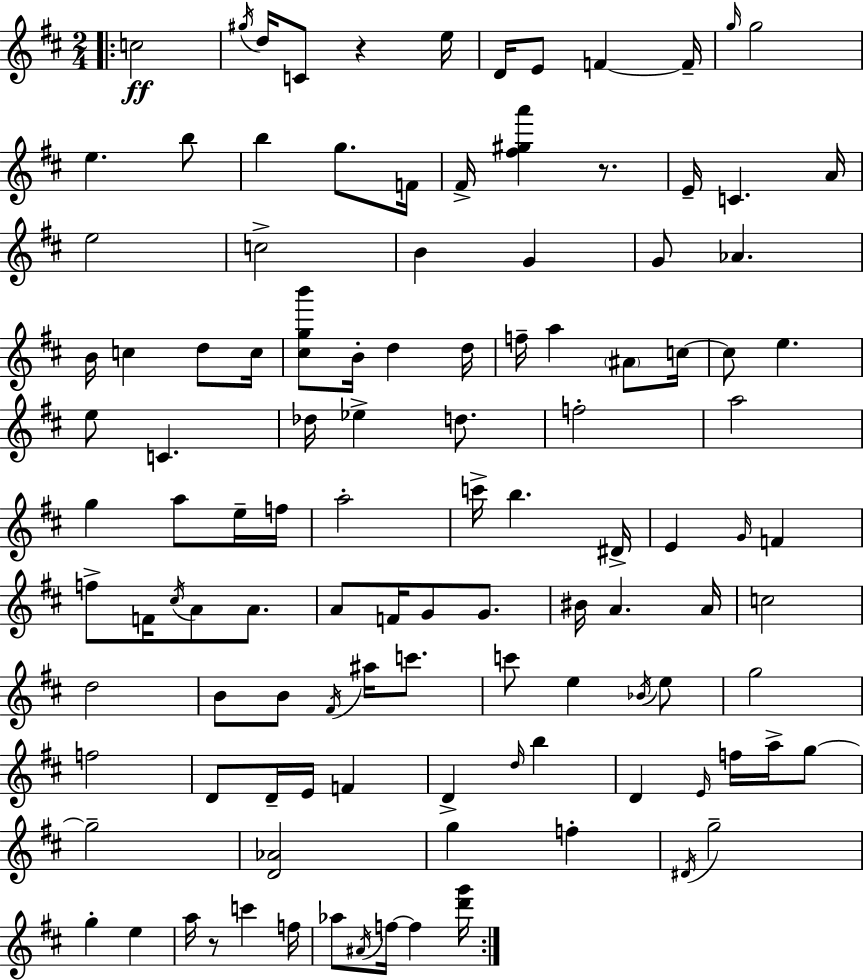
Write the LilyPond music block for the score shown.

{
  \clef treble
  \numericTimeSignature
  \time 2/4
  \key d \major
  \repeat volta 2 { \bar ".|:" c''2\ff | \acciaccatura { gis''16 } d''16 c'8 r4 e''16 | d'16 e'8 f'4~ f'16-- | \grace { g''16 } g''2 | \break e''4. b''8 | b''4 g''8. f'16 | fis'16-> <fis'' gis'' a'''>4 r8. | e'16-- c'4. a'16 | \break e''2 | c''2-> | b'4 g'4 | g'8 aes'4. | \break b'16 c''4 d''8 c''16 | <cis'' g'' b'''>8 b'16-. d''4 d''16 | f''16-- a''4 \parenthesize ais'8 c''16~ | c''8 e''4. | \break e''8 c'4. | des''16 ees''4-> d''8. | f''2-. | a''2 | \break g''4 a''8 e''16-- f''16 | a''2-. | c'''16-> b''4. dis'16-> | e'4 \grace { g'16 } f'4 | \break f''8-> f'16 \acciaccatura { cis''16 } a'8 a'8. | a'8 f'16 g'8 g'8. | bis'16 a'4. a'16 | c''2 | \break d''2 | b'8 b'8 \acciaccatura { fis'16 } ais''16 c'''8. | c'''8 e''4 \acciaccatura { bes'16 } e''8 | g''2 | \break f''2 | d'8 d'16-- e'16 f'4 | d'4-> \grace { d''16 } b''4 | d'4 \grace { e'16 } f''16 a''16-> g''8~ | \break g''2-- | <d' aes'>2 | g''4 f''4-. | \acciaccatura { dis'16 } g''2-- | \break g''4-. e''4 | a''16 r8 c'''4 f''16 | aes''8 \acciaccatura { ais'16 } f''16~ f''4 <d''' g'''>16 | }
}